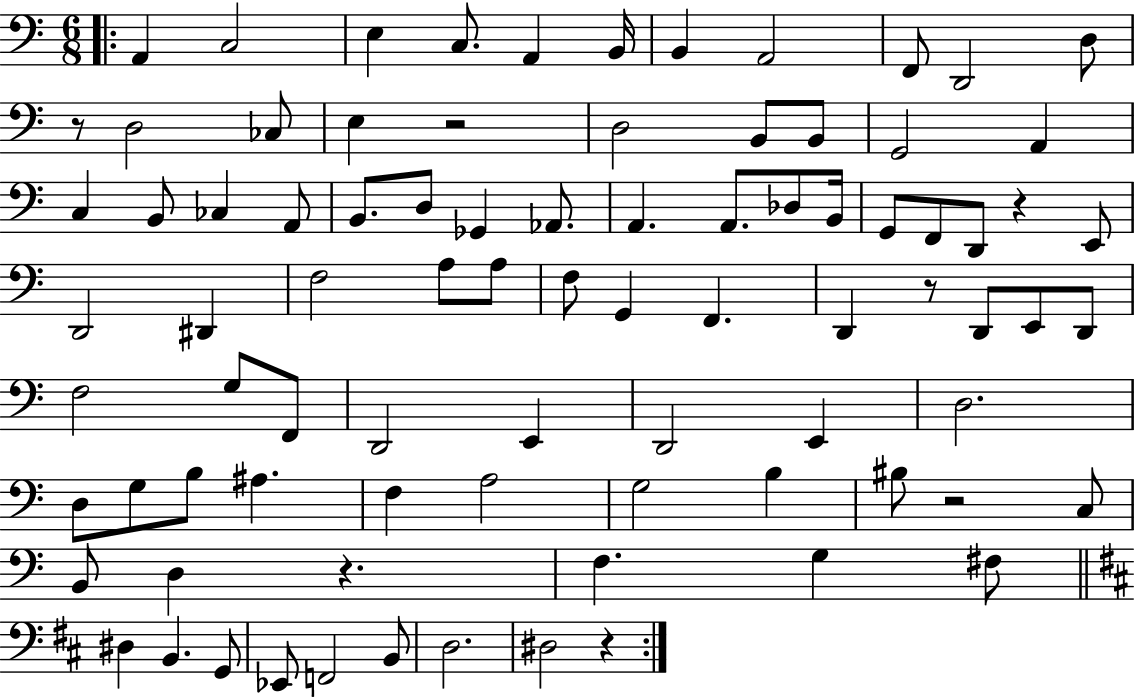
X:1
T:
M:6/8
L:1/8
K:C clef=bass
|: A,,2 C,4 | E,2 C,3/2 A,,2 B,,/2 | B,,2 A,,4 | F,, D,,4 D, |
z D,4 _C, | E,2 z4 | D,4 B,, B,, | G,,4 A,,2 |
C,2 B,, _C,2 A,, | B,,3/2 D, _G,,2 _A,,3/2 | A,,3 A,,3/2 _D, B,,/2 | G,, F,, D,, z2 E,, |
D,,4 ^D,,2 | F,4 A, A, | F, G,,2 F,,3 | D,,2 z D,, E,, D,, |
F,4 G, F,, | D,,4 E,,2 | D,,4 E,,2 | D,6 |
D, G, B, ^A,3 | F,2 A,4 | G,4 B,2 | ^B, z4 C, |
B,, D,2 z3 | F,3 G,2 ^F, ||
K:D clef=bass
^D,2 B,,3 G,, | _E,, =F,,4 B,, | D,6 | ^D,4 z2 :|